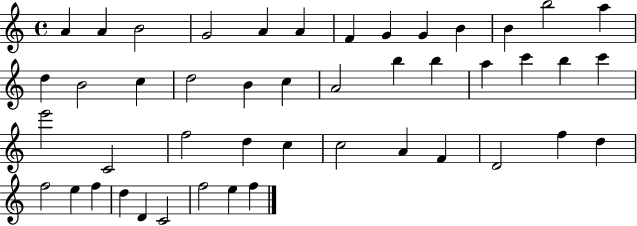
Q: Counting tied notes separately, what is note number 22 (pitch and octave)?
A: B5